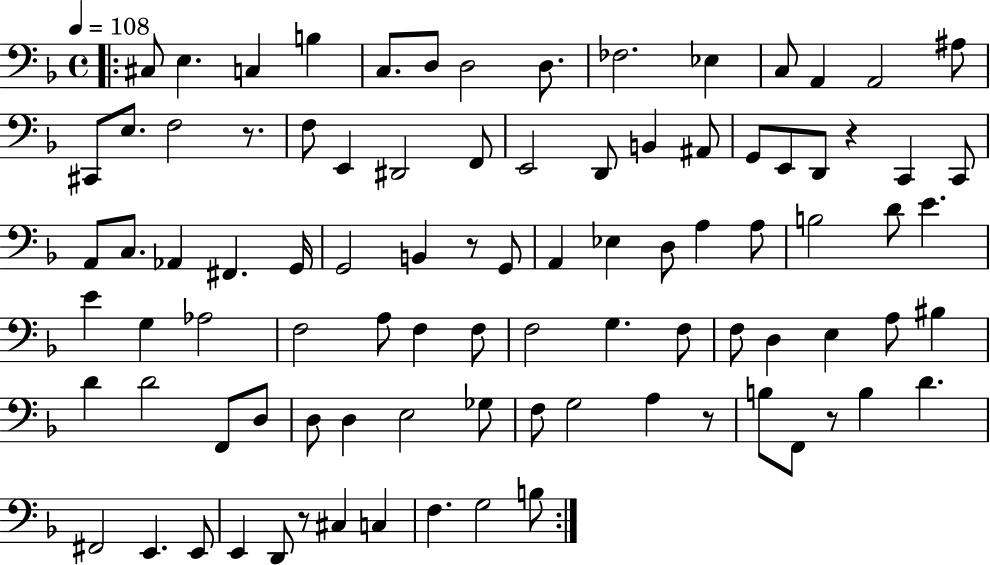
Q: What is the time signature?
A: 4/4